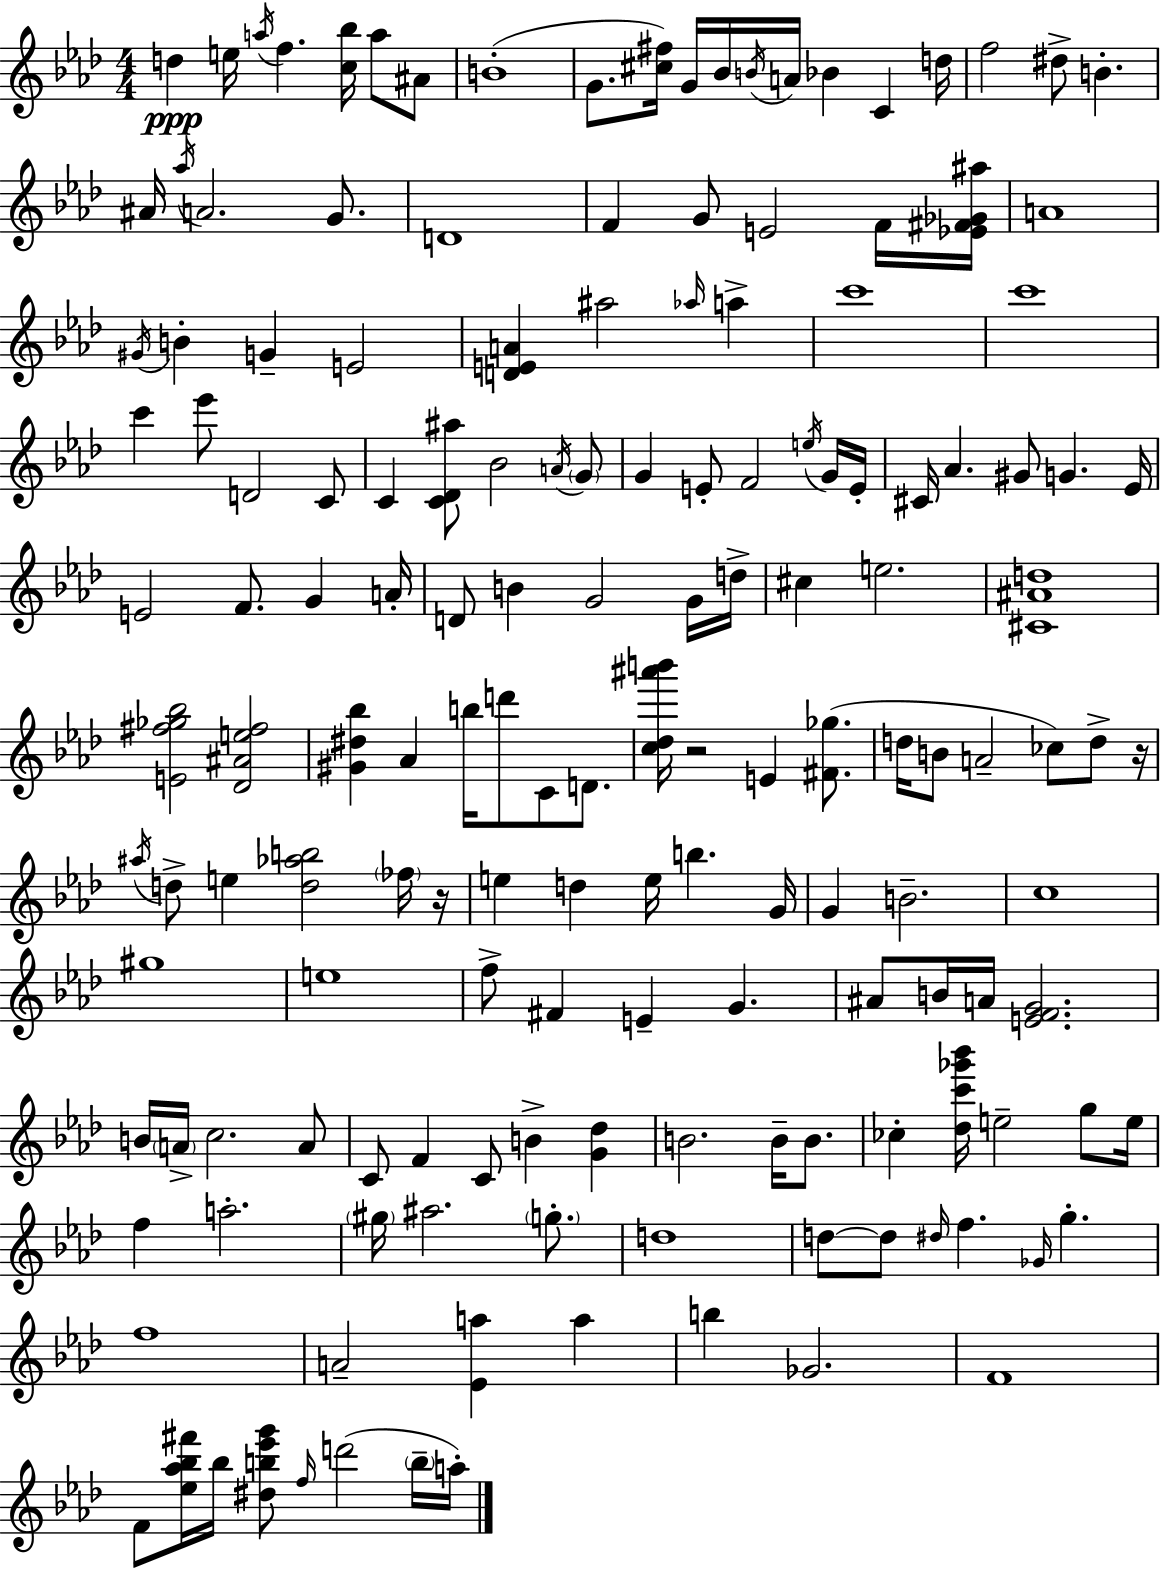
D5/q E5/s {A5/s} F5/q. [C5,Bb5]/s A5/e A#4/e B4/w G4/e. [C#5,F#5]/s G4/s Bb4/s {B4/s} A4/s Bb4/q C4/q D5/s F5/h D#5/e B4/q. A#4/s {Ab5/s} A4/h. G4/e. D4/w F4/q G4/e E4/h F4/s [Eb4,F#4,Gb4,A#5]/s A4/w {G#4/s} B4/q G4/q E4/h [D4,E4,A4]/q A#5/h {Ab5/s} A5/q C6/w C6/w C6/q Eb6/e D4/h C4/e C4/q [C4,Db4,A#5]/e Bb4/h {A4/s} G4/e G4/q E4/e F4/h {E5/s} G4/s E4/s C#4/s Ab4/q. G#4/e G4/q. Eb4/s E4/h F4/e. G4/q A4/s D4/e B4/q G4/h G4/s D5/s C#5/q E5/h. [C#4,A#4,D5]/w [E4,F#5,Gb5,Bb5]/h [Db4,A#4,E5,F#5]/h [G#4,D#5,Bb5]/q Ab4/q B5/s D6/e C4/e D4/e. [C5,Db5,A#6,B6]/s R/h E4/q [F#4,Gb5]/e. D5/s B4/e A4/h Cb5/e D5/e R/s {A#5/s} D5/e E5/q [D5,Ab5,B5]/h Fb5/s R/s E5/q D5/q E5/s B5/q. G4/s G4/q B4/h. C5/w G#5/w E5/w F5/e F#4/q E4/q G4/q. A#4/e B4/s A4/s [E4,F4,G4]/h. B4/s A4/s C5/h. A4/e C4/e F4/q C4/e B4/q [G4,Db5]/q B4/h. B4/s B4/e. Cb5/q [Db5,C6,Gb6,Bb6]/s E5/h G5/e E5/s F5/q A5/h. G#5/s A#5/h. G5/e. D5/w D5/e D5/e {D#5/s} F5/q. {Gb4/s} G5/q. F5/w A4/h [Eb4,A5]/q A5/q B5/q Gb4/h. F4/w F4/e [Eb5,Ab5,Bb5,F#6]/s Bb5/s [D#5,B5,Eb6,G6]/e {F5/s} D6/h B5/s A5/s